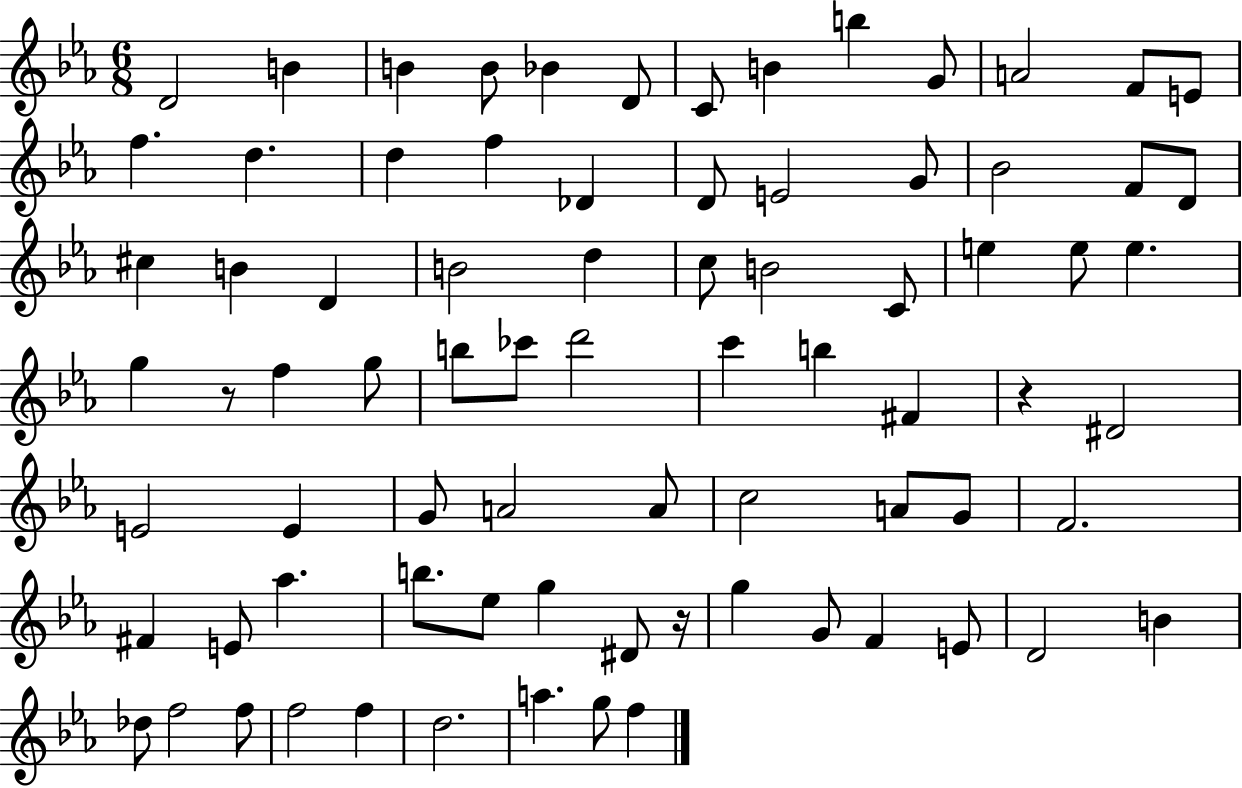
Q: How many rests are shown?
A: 3